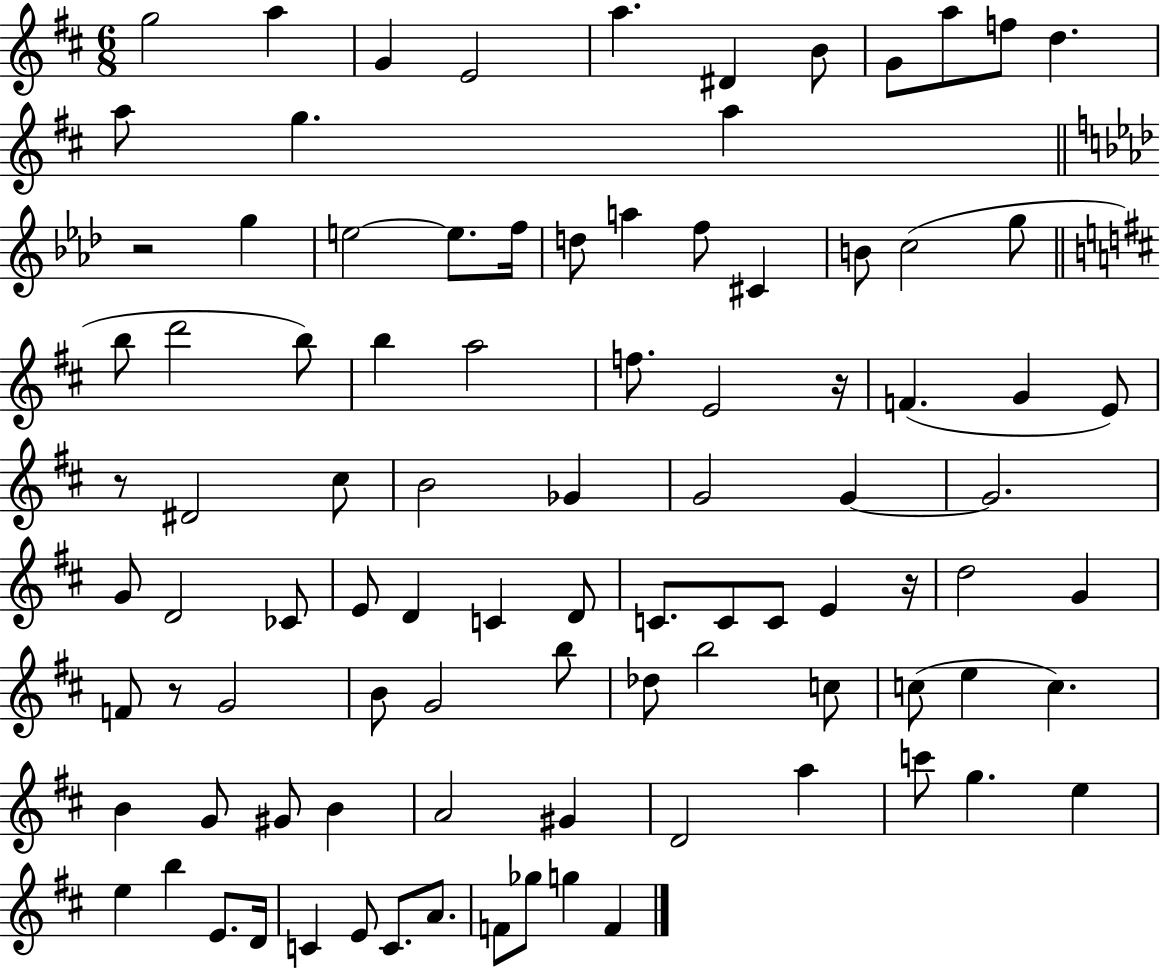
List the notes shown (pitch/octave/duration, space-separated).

G5/h A5/q G4/q E4/h A5/q. D#4/q B4/e G4/e A5/e F5/e D5/q. A5/e G5/q. A5/q R/h G5/q E5/h E5/e. F5/s D5/e A5/q F5/e C#4/q B4/e C5/h G5/e B5/e D6/h B5/e B5/q A5/h F5/e. E4/h R/s F4/q. G4/q E4/e R/e D#4/h C#5/e B4/h Gb4/q G4/h G4/q G4/h. G4/e D4/h Cb4/e E4/e D4/q C4/q D4/e C4/e. C4/e C4/e E4/q R/s D5/h G4/q F4/e R/e G4/h B4/e G4/h B5/e Db5/e B5/h C5/e C5/e E5/q C5/q. B4/q G4/e G#4/e B4/q A4/h G#4/q D4/h A5/q C6/e G5/q. E5/q E5/q B5/q E4/e. D4/s C4/q E4/e C4/e. A4/e. F4/e Gb5/e G5/q F4/q